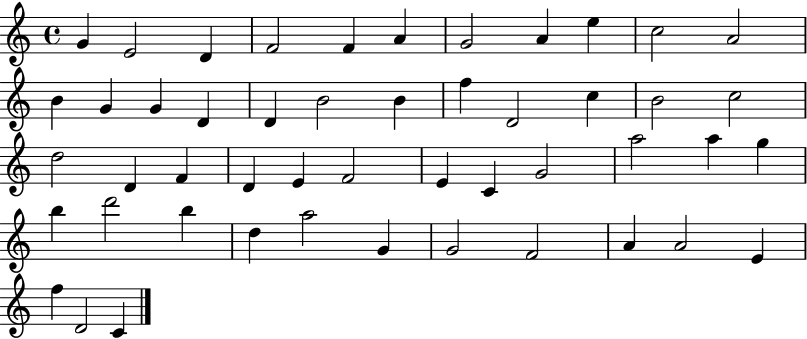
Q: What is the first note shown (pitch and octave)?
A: G4